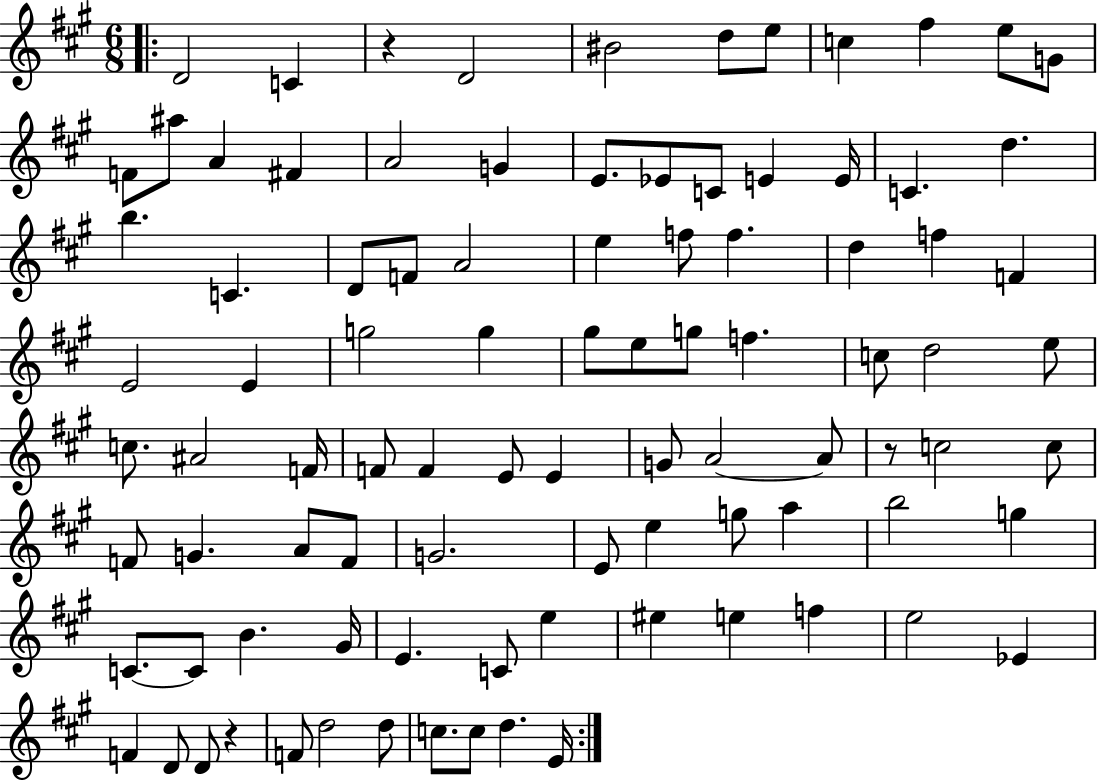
D4/h C4/q R/q D4/h B#4/h D5/e E5/e C5/q F#5/q E5/e G4/e F4/e A#5/e A4/q F#4/q A4/h G4/q E4/e. Eb4/e C4/e E4/q E4/s C4/q. D5/q. B5/q. C4/q. D4/e F4/e A4/h E5/q F5/e F5/q. D5/q F5/q F4/q E4/h E4/q G5/h G5/q G#5/e E5/e G5/e F5/q. C5/e D5/h E5/e C5/e. A#4/h F4/s F4/e F4/q E4/e E4/q G4/e A4/h A4/e R/e C5/h C5/e F4/e G4/q. A4/e F4/e G4/h. E4/e E5/q G5/e A5/q B5/h G5/q C4/e. C4/e B4/q. G#4/s E4/q. C4/e E5/q E#5/q E5/q F5/q E5/h Eb4/q F4/q D4/e D4/e R/q F4/e D5/h D5/e C5/e. C5/e D5/q. E4/s